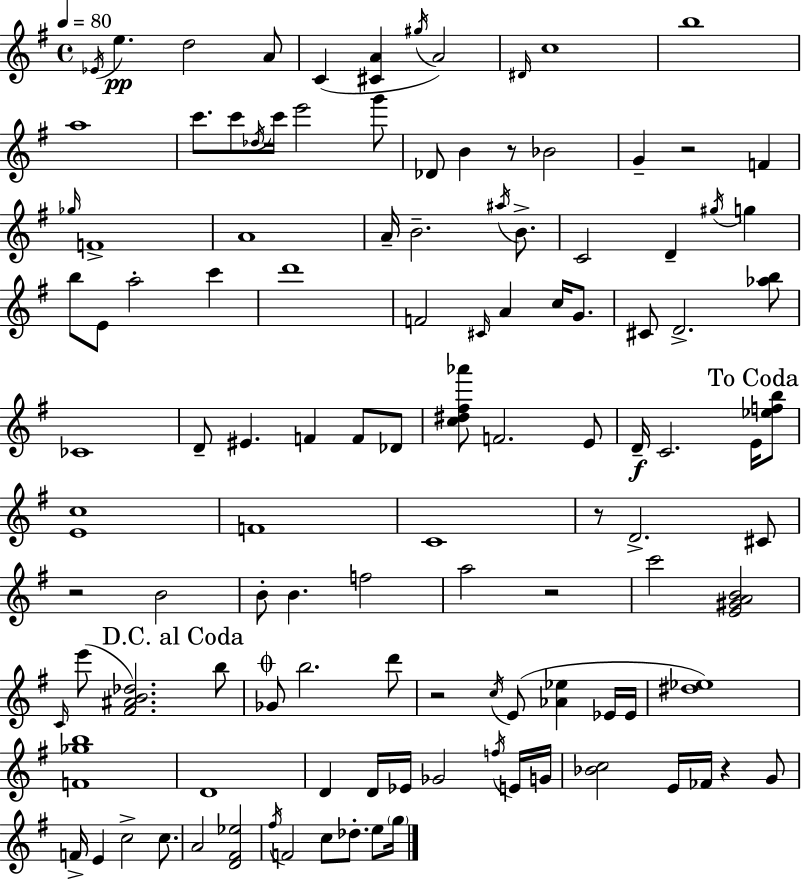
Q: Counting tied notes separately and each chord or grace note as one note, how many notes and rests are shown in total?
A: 117